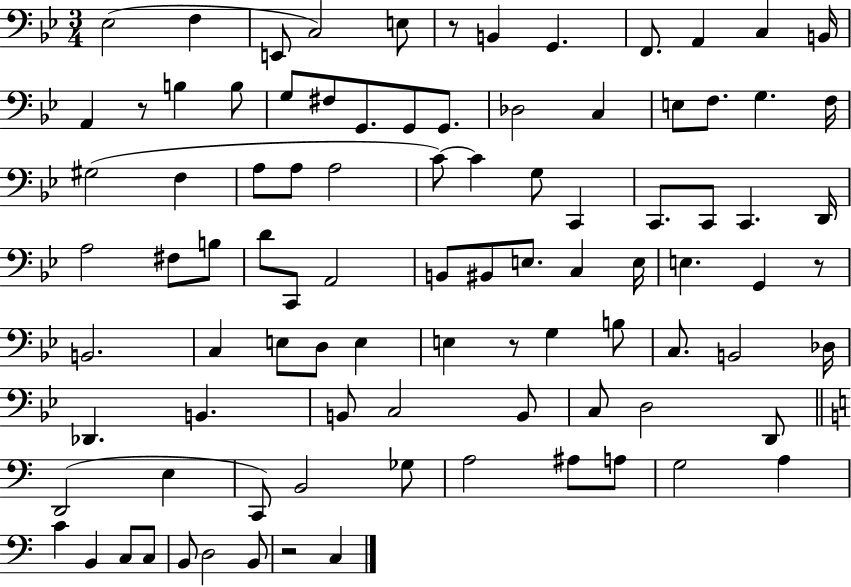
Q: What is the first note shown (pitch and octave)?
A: Eb3